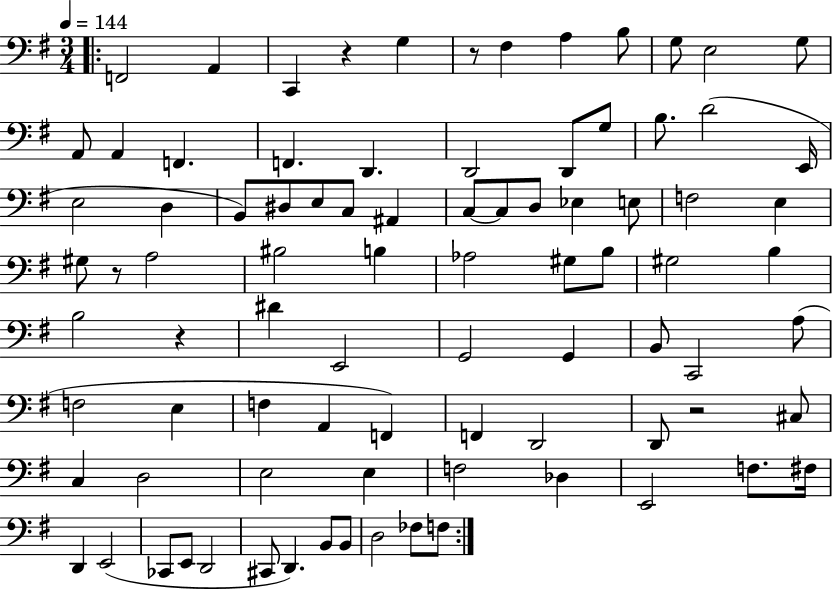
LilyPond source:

{
  \clef bass
  \numericTimeSignature
  \time 3/4
  \key g \major
  \tempo 4 = 144
  \repeat volta 2 { \bar ".|:" f,2 a,4 | c,4 r4 g4 | r8 fis4 a4 b8 | g8 e2 g8 | \break a,8 a,4 f,4. | f,4. d,4. | d,2 d,8 g8 | b8. d'2( e,16 | \break e2 d4 | b,8) dis8 e8 c8 ais,4 | c8~ c8 d8 ees4 e8 | f2 e4 | \break gis8 r8 a2 | bis2 b4 | aes2 gis8 b8 | gis2 b4 | \break b2 r4 | dis'4 e,2 | g,2 g,4 | b,8 c,2 a8( | \break f2 e4 | f4 a,4 f,4) | f,4 d,2 | d,8 r2 cis8 | \break c4 d2 | e2 e4 | f2 des4 | e,2 f8. fis16 | \break d,4 e,2( | ces,8 e,8 d,2 | cis,8 d,4.) b,8 b,8 | d2 fes8 f8 | \break }
}